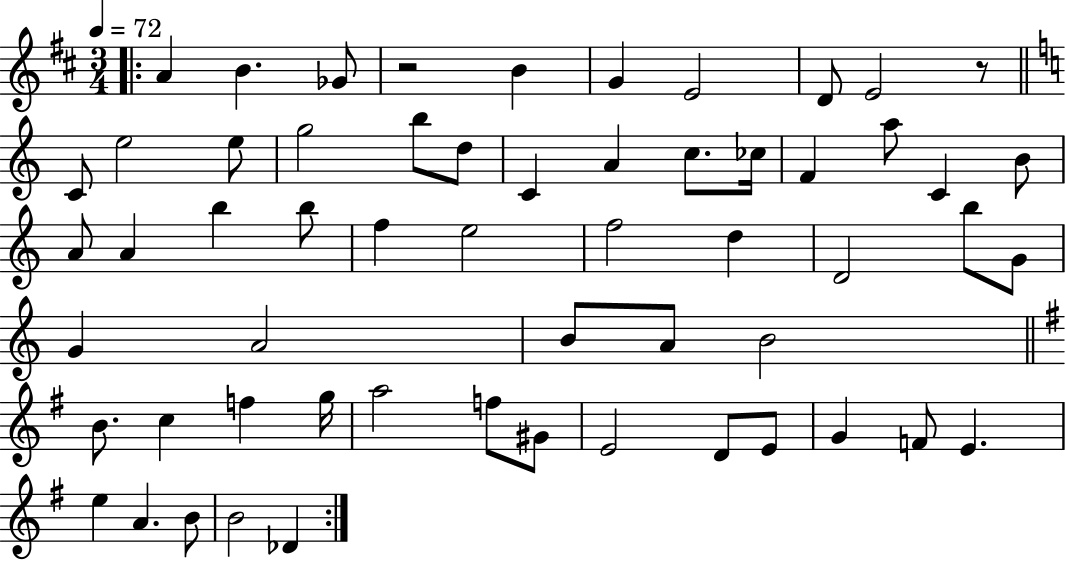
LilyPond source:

{
  \clef treble
  \numericTimeSignature
  \time 3/4
  \key d \major
  \tempo 4 = 72
  \repeat volta 2 { \bar ".|:" a'4 b'4. ges'8 | r2 b'4 | g'4 e'2 | d'8 e'2 r8 | \break \bar "||" \break \key a \minor c'8 e''2 e''8 | g''2 b''8 d''8 | c'4 a'4 c''8. ces''16 | f'4 a''8 c'4 b'8 | \break a'8 a'4 b''4 b''8 | f''4 e''2 | f''2 d''4 | d'2 b''8 g'8 | \break g'4 a'2 | b'8 a'8 b'2 | \bar "||" \break \key g \major b'8. c''4 f''4 g''16 | a''2 f''8 gis'8 | e'2 d'8 e'8 | g'4 f'8 e'4. | \break e''4 a'4. b'8 | b'2 des'4 | }
}